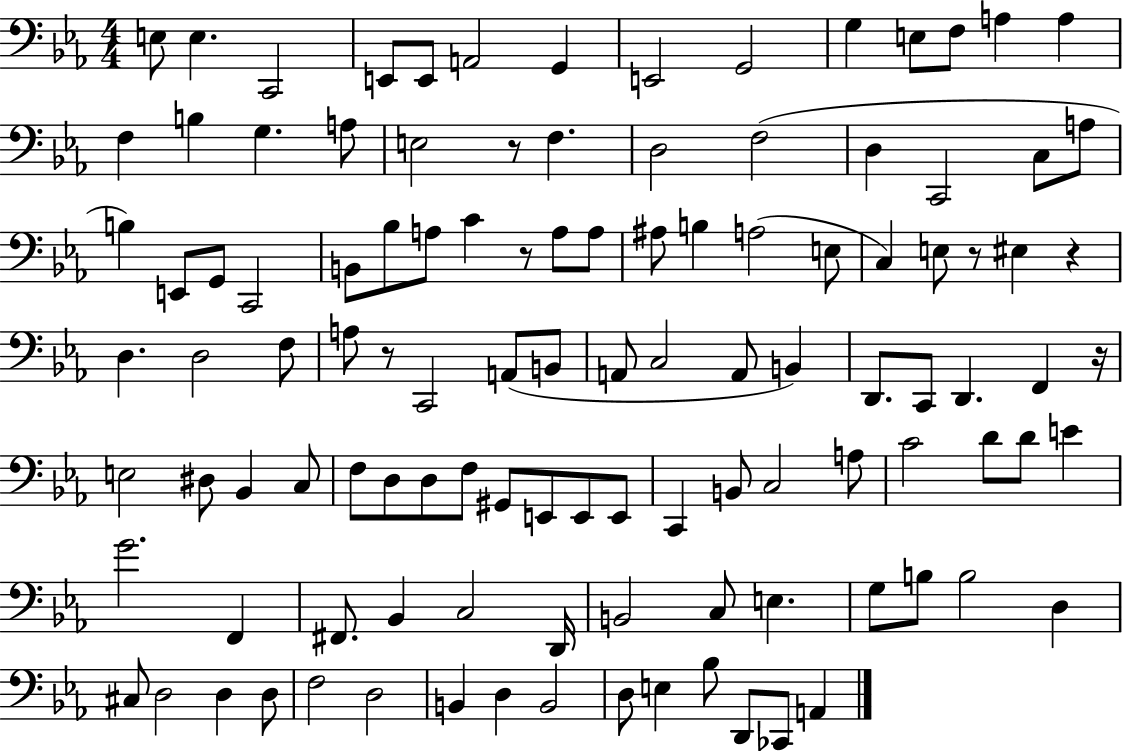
X:1
T:
M:4/4
L:1/8
K:Eb clef=bass
=E, =E,3 C,,4 | =E,, =E,, =A,,4 G,,2 | =E,,4 G,,4 | G,2 =E, F, =A,2 =A,2 |
F,2 =B,2 G,3 =A, | =E,4 z F,3 | D,4 (F,4 | D,2 C,,4 C, =A, |
=B,2) =E,, G,, C,,4 | =B,, _B, =A, C2 z =A, =A, | ^A, =B,2 (=A,4 =E, | C,2) =E, z ^E,2 z2 |
D,3 D,4 F, | =A, z C,,4 (=A,, =B,, | =A,, C,4 =A,, =B,,2) | D,,3/2 C,, D,,3 F,,2 z/2 |
=E,4 ^D, B,,2 C, | F, D, D, F, ^G,, =E,, =E,, =E,, | C,,2 =B,, C,4 =A, | C4 D D =E2 |
G6 F,,2 | ^F,,3/2 B,,2 C,4 D,,/2 | =B,,4 C, =E,3 | G, =B, =B,4 D,2 |
^C, D,4 D,2 D, | F,4 D,4 | =B,,2 D,2 =B,,4 | D, =E,2 B, D,, _C,, =A,,2 |]